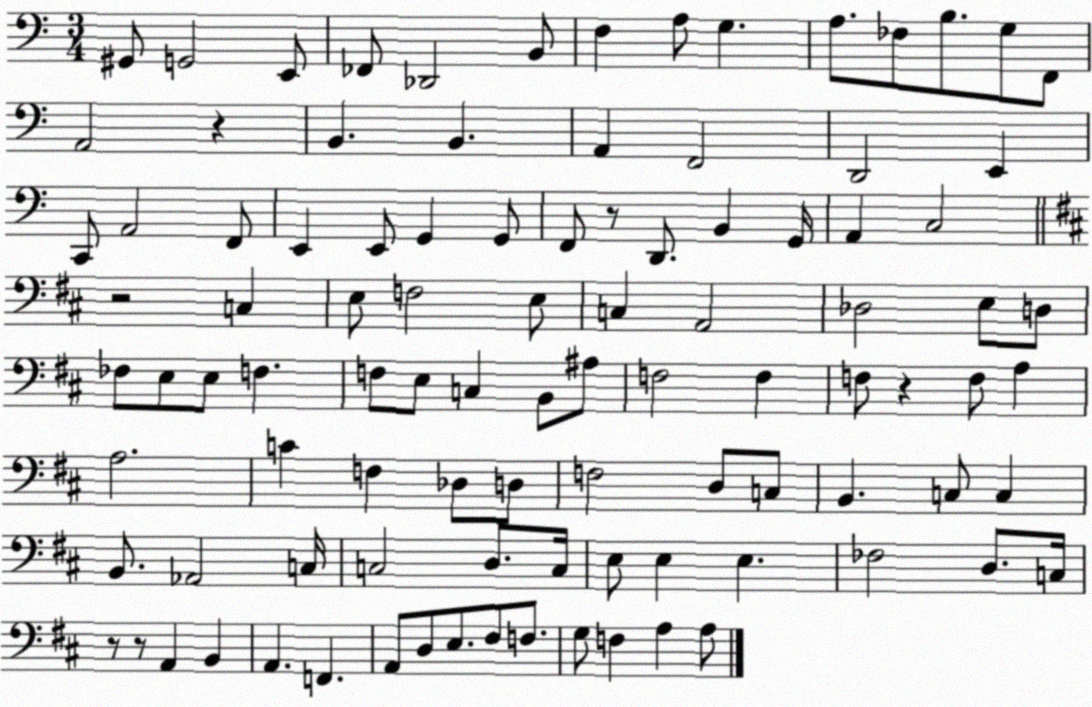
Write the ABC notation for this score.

X:1
T:
M:3/4
L:1/8
K:C clef=bass
^G,, =G,,4 E,, | _F,, _D,,4 B,, | F,2 A, G,3 | A,3/2 _F, B,3/2 G, =F,, |
A,,4 z2 | B,,3 B,,3 | A,,2 F,,4 | D,,4 E,,2 |
C,, A,,4 F,, | E,,2 E,, G,,2 G,, | F,, z D,,3/2 B,,2 G,,/2 | A,,2 C,4 ||
K:D clef=bass
z4 =C,2 | E, =F,4 E, | =C,2 A,,4 | _D,4 E, =D, |
_F, E, E, =F,3 | =F, E, =C,2 B,, ^A, | =F,4 =F,2 | =F, z2 =F, A,2 |
A,6 | =C2 =F,2 _D, =D, | =F,4 D, =C, | B,,3 =C, =C,2 |
B,,3/2 _A,,4 =C,/2 | =C,4 D,3/2 =C,/2 | E, E,2 E,3 | _F,4 D,3/2 =C,/2 |
z z A,,2 B,,2 | A,,3 =F,,3 | A,, D, E,3/2 F, =F,3/2 | G, =F,2 A,2 A, |]